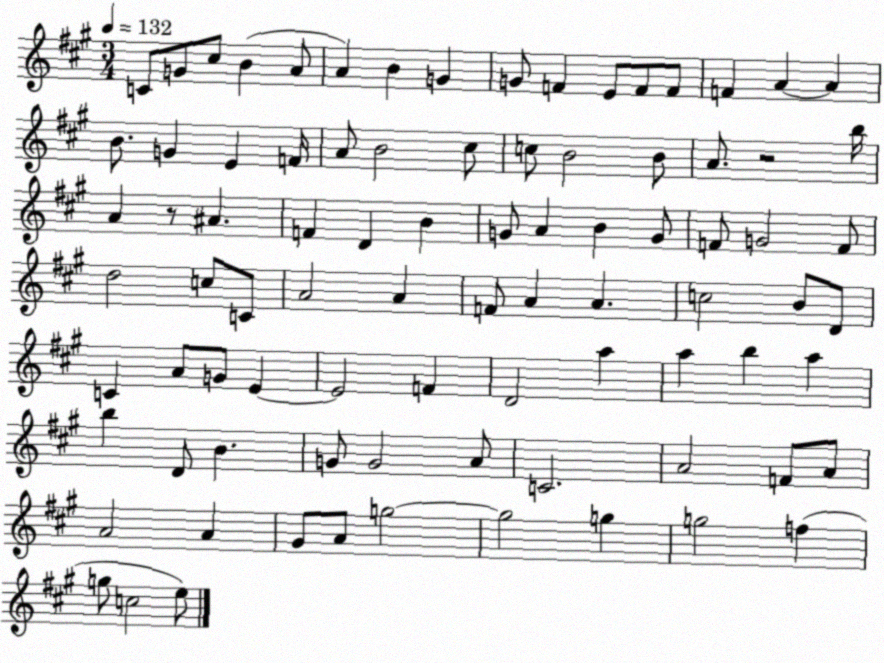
X:1
T:
M:3/4
L:1/8
Q:1/4=132
K:A
=C =G ^c (B2 A | A2) B2 =G2 | =G =F2 E =F =F | =F2 A2- A2 |
B3/2 =G2 E2 =F/2 | A B4 c | =c B4 B | A3/2 z4 b/2 |
A2 z ^A3 | =F2 D2 B2 | =G A2 B2 =G | =F =G4 =F |
d4 =c =C | A4 A2 | =F A2 A3 | =c4 B D |
=C2 A =G E2- | E4 =F2 | D4 a2 | a2 b2 a2 |
b2 D B3 | =G =G4 A | =C6 | A4 =F A |
A4 A2 | G A =g4- | =g4 =g2 | =g4 (=f2 |
=g =c4 e) |]